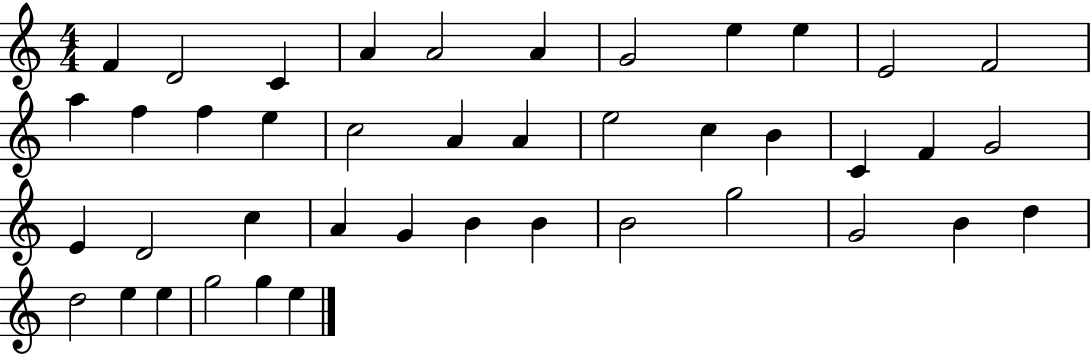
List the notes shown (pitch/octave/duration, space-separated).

F4/q D4/h C4/q A4/q A4/h A4/q G4/h E5/q E5/q E4/h F4/h A5/q F5/q F5/q E5/q C5/h A4/q A4/q E5/h C5/q B4/q C4/q F4/q G4/h E4/q D4/h C5/q A4/q G4/q B4/q B4/q B4/h G5/h G4/h B4/q D5/q D5/h E5/q E5/q G5/h G5/q E5/q